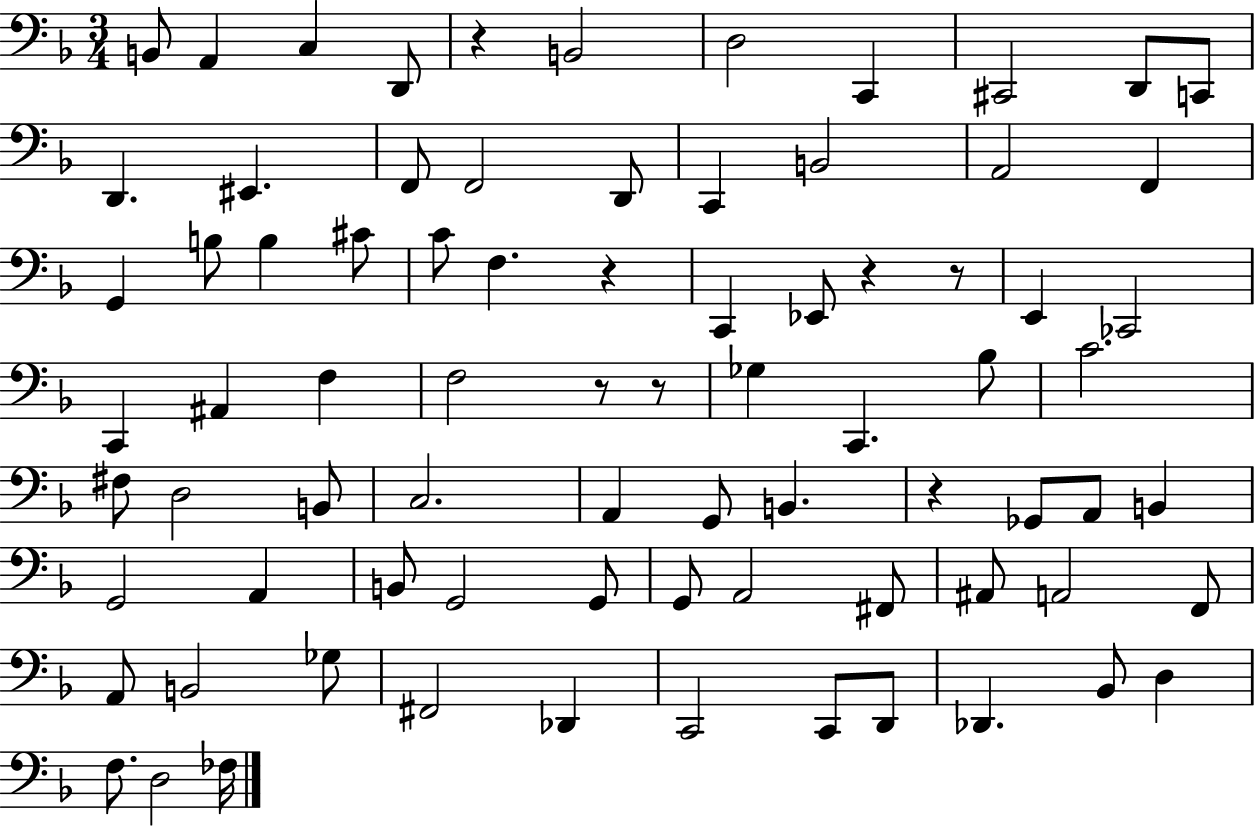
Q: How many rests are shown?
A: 7